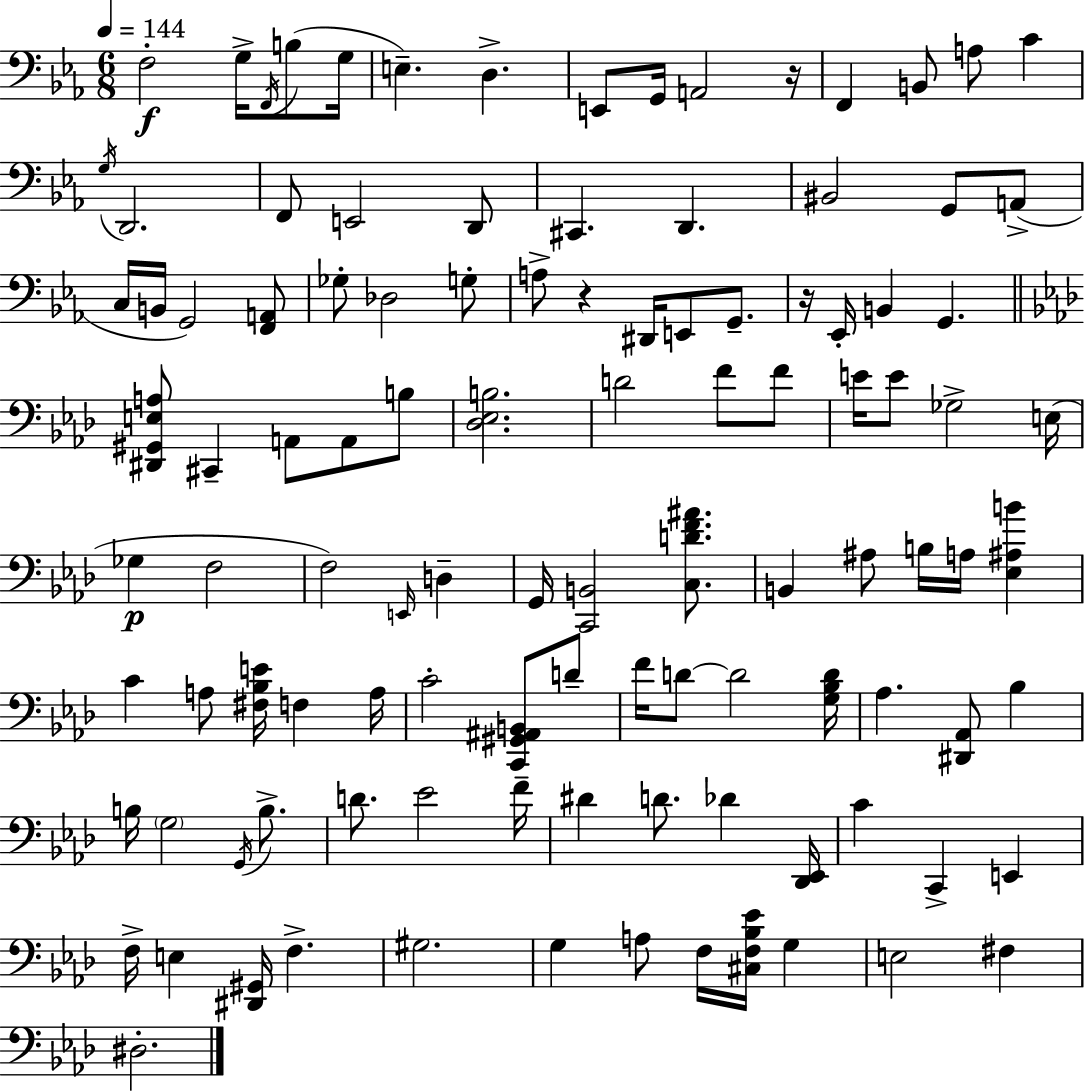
X:1
T:
M:6/8
L:1/8
Q:1/4=144
K:Cm clef=bass
!f!.F,4 !accent!G,/2 {/F,,/2} (=B, G,/2 | !tenuto!=E,3) !accent!D,3 | =E,, G,,/2 =A,,4 z/2 | F,,2 =B,, =A, C2 |
{/G,/2} D,,6 | F,, =E,,4 D,, | ^C,,3 D,,3 | ^B,,4 G,, (!accent!=A,, |
C,/2 =B,,/2 G,,4) [F,,=A,,] | ._G, _D,4 .=G, | !accent!=A, z2 ^D,,/2 =E,, !tenuto!G,,3/2 | z/2 .E,,/2 =B,,2 G,,3 ||
K:Ab clef=bass
[^D,,^G,,=E,=A,] !tenuto!^C,,2 =A,, =A,, =B, | [D,E,=B,]6 | =D4 F F | =E/2 =E !accent!_G,4 (=E,/2 |
!p!_G,2 F,4 | F,4) {=E,,/2} !tenuto!=D,2 | G,,/2 [C,,=B,,]4 [C,=DF^A]3/2 | =B,,2 ^A, =B,/2 =A,/2 [E,^A,=B]2 |
C2 =A, [^F,B,=E]/2 =F,2 =A,/2 | .C4 [C,,^G,,^A,,=B,,] !tenuto!=D | F/2 =D- =D4 [G,B,=D]/2 | A,3 [^D,,A,,] B,2 |
=B,/2 G,4 {/G,,/2} !accent!=B,3/2 | =D3/2 E4 !tenuto!F/2 | ^D2 =D3/2 _D2 [_D,,E,,]/2 | C2 !accent!C,,2 =E,,2 |
!accent!F,/2 =E,2 [^D,,^G,,]/2 !accent!F,3 | ^G,6 | G,2 =A, F,/2 [^C,F,B,E]/2 G,2 | =E,4 ^F,2 |
.^D,6 |]